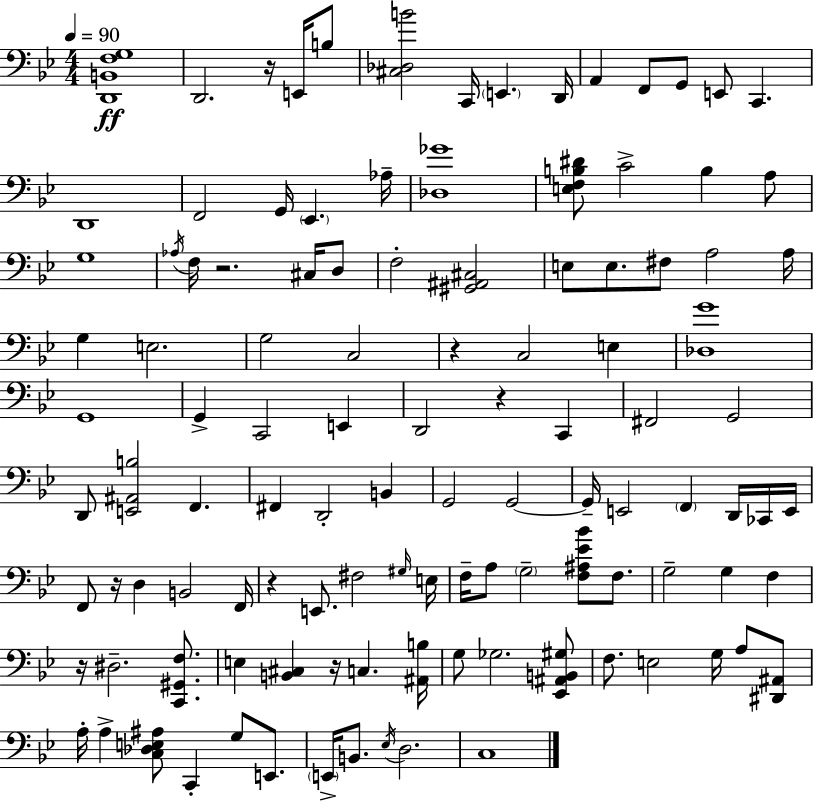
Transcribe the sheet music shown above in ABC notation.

X:1
T:
M:4/4
L:1/8
Q:1/4=90
K:Gm clef=bass
!ff![D,,=B,,F,G,]8 | D,,6 z/2 =E,,/2 =B, | [^C,_D,=B]4 =C,,/2 =E,,3 =D,,/2 | A,,2 F,, G,, =E,, C,,3 |
D,,8 | F,,4 G,,/2 E,,3 !tenuto!_A,/2 | [_D,_G]8 | [=E,F,=B,^D] !accent!C4 =B,2 A, |
G,8 | {/_A,/2} F,/2 z6 ^C,/2 D, | .F,4 [^G,,^A,,^C,]4 | =E, =E,3/2 ^F, A,4 A,/2 |
G,2 =E,6 | G,4 C,4 | z2 C,4 =E,2 | [_D,G]8 |
G,,8 | !accent!G,,2 C,,4 =E,,2 | D,,4 z2 C,,2 | ^F,,4 G,,4 |
D,, [=E,,^A,,=B,]4 F,,3 | ^F,,2 .D,,4 =B,,2 | G,,4 G,,4- | !tenuto!G,,/2 =E,,4 F,,2 D,,/2 _C,,/2 =E,,/2 |
F,, z/2 D,2 =B,,4 F,,/2 | z2 =E,,3/2 ^F,4 {^G,/2} =E,/2 | !tenuto!F,/2 A, !tenuto!G,4 [F,^A,EB] F,3/2 | !tenuto!G,4 G,2 F,2 |
z/2 !tenuto!^D,6 [C,,^G,,F,]3/2 | =E,2 [=B,,^C,]2 z/2 =C,3 [^A,,=B,]/2 | G, _G,6 [E,,^A,,=B,,^G,] | F,3/2 =E,4 G,/2 A, [^D,,^A,,] |
.A,/2 !accent!A,2 [C,_D,=E,^A,] .C,,2 G, =E,,3/2 | !accent!=E,,/2 =B,,3/2 {/_E,/2} D,6 | C,8 |]